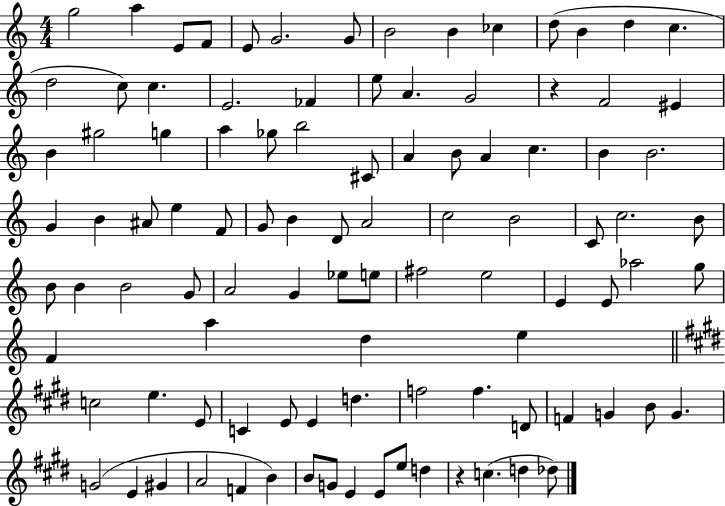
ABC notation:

X:1
T:
M:4/4
L:1/8
K:C
g4 a2 E F | E G6 G | B4 B2 _c2 | (d B2 d2 c3 |
d4 c) c3 | E6 _F2 | e A3 G4 | z2 F4 ^E2 |
B2 ^g4 =g2 | a2 _g b4 ^C | A2 B A2 c3 | B2 B6 |
G2 B2 ^A e2 F | G B2 D A4 | c4 B4 | C c6 B |
B B2 B4 G | A4 G2 _e =e | ^f4 e4 | E2 E _a4 g |
F2 a2 d2 e2 ||
K:E
=c4 e3 E | =C2 E E2 =d3 | =f4 =f3 =D | =F2 =G2 B =G3 |
(=G4 E2 ^G2 | A4 =F2 B2) | B =G E2 E e =d2 | z2 (=c3 =d2 _d) |]